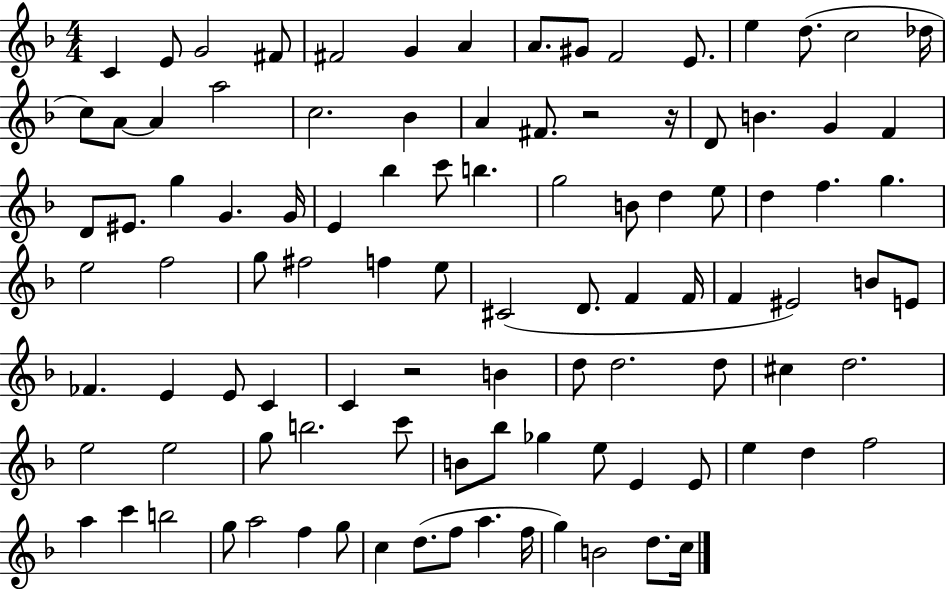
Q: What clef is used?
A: treble